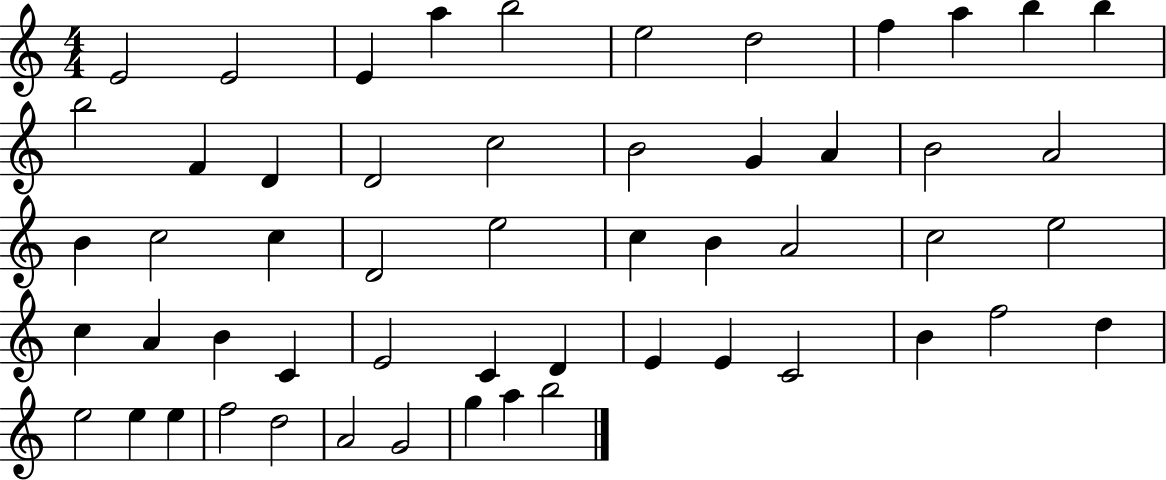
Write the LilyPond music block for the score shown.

{
  \clef treble
  \numericTimeSignature
  \time 4/4
  \key c \major
  e'2 e'2 | e'4 a''4 b''2 | e''2 d''2 | f''4 a''4 b''4 b''4 | \break b''2 f'4 d'4 | d'2 c''2 | b'2 g'4 a'4 | b'2 a'2 | \break b'4 c''2 c''4 | d'2 e''2 | c''4 b'4 a'2 | c''2 e''2 | \break c''4 a'4 b'4 c'4 | e'2 c'4 d'4 | e'4 e'4 c'2 | b'4 f''2 d''4 | \break e''2 e''4 e''4 | f''2 d''2 | a'2 g'2 | g''4 a''4 b''2 | \break \bar "|."
}